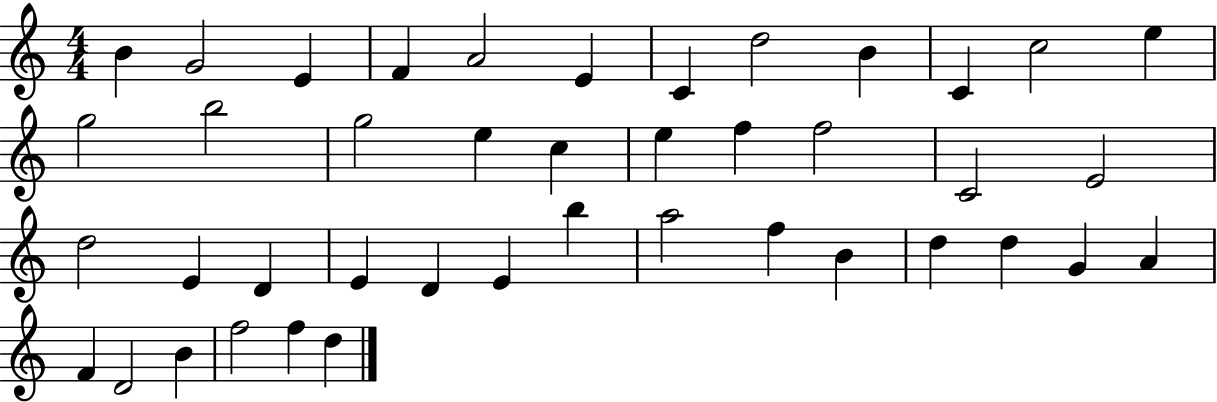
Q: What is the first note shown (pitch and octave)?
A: B4